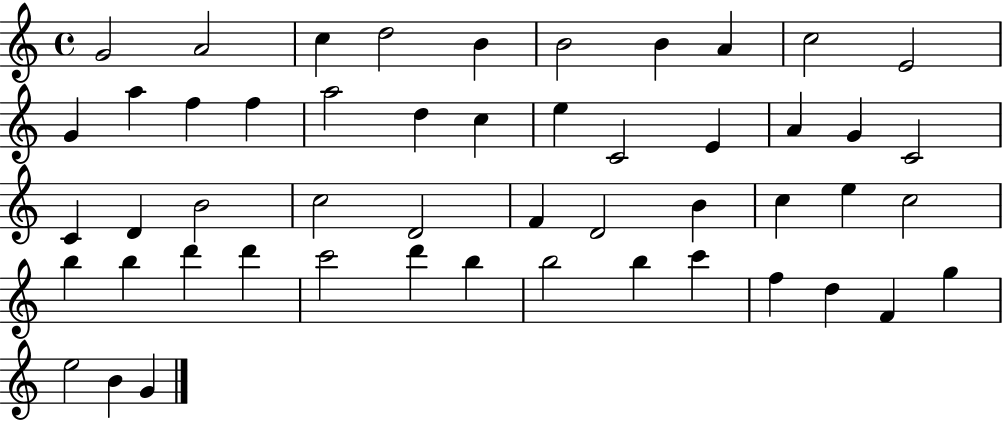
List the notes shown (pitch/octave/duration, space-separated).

G4/h A4/h C5/q D5/h B4/q B4/h B4/q A4/q C5/h E4/h G4/q A5/q F5/q F5/q A5/h D5/q C5/q E5/q C4/h E4/q A4/q G4/q C4/h C4/q D4/q B4/h C5/h D4/h F4/q D4/h B4/q C5/q E5/q C5/h B5/q B5/q D6/q D6/q C6/h D6/q B5/q B5/h B5/q C6/q F5/q D5/q F4/q G5/q E5/h B4/q G4/q